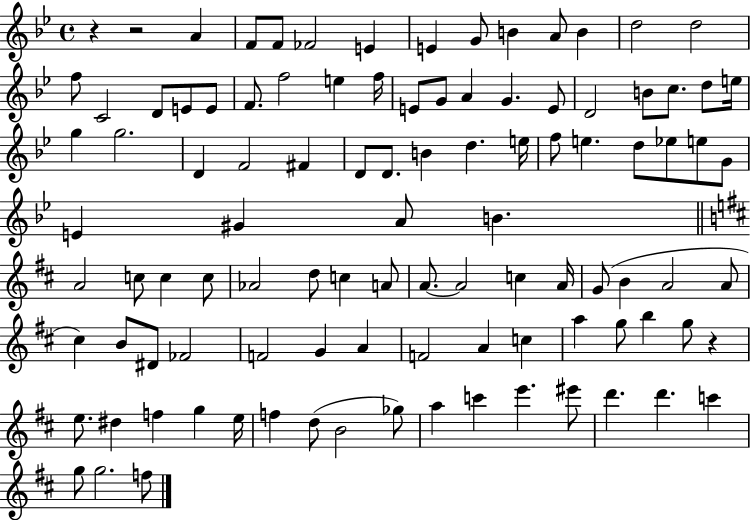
R/q R/h A4/q F4/e F4/e Fb4/h E4/q E4/q G4/e B4/q A4/e B4/q D5/h D5/h F5/e C4/h D4/e E4/e E4/e F4/e. F5/h E5/q F5/s E4/e G4/e A4/q G4/q. E4/e D4/h B4/e C5/e. D5/e E5/s G5/q G5/h. D4/q F4/h F#4/q D4/e D4/e. B4/q D5/q. E5/s F5/e E5/q. D5/e Eb5/e E5/e G4/e E4/q G#4/q A4/e B4/q. A4/h C5/e C5/q C5/e Ab4/h D5/e C5/q A4/e A4/e. A4/h C5/q A4/s G4/e B4/q A4/h A4/e C#5/q B4/e D#4/e Fb4/h F4/h G4/q A4/q F4/h A4/q C5/q A5/q G5/e B5/q G5/e R/q E5/e. D#5/q F5/q G5/q E5/s F5/q D5/e B4/h Gb5/e A5/q C6/q E6/q. E#6/e D6/q. D6/q. C6/q G5/e G5/h. F5/e